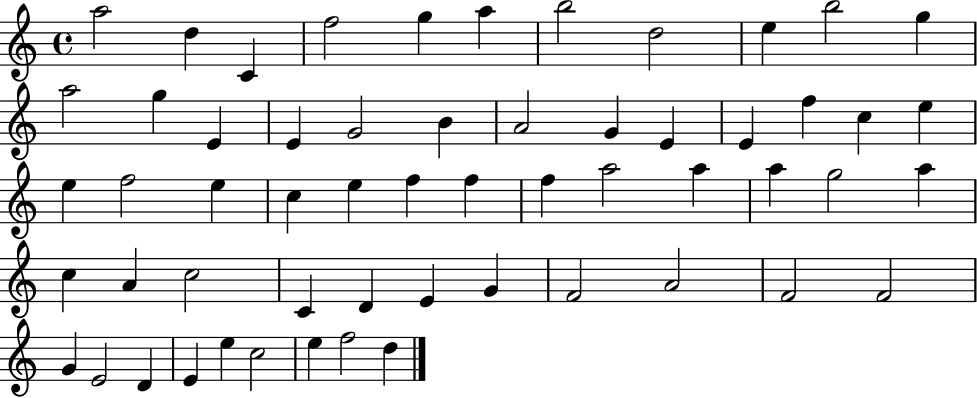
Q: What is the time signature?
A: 4/4